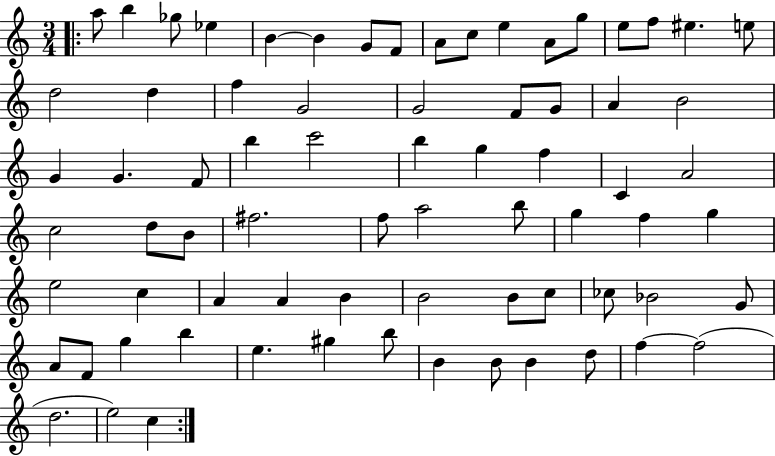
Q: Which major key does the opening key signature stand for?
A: C major